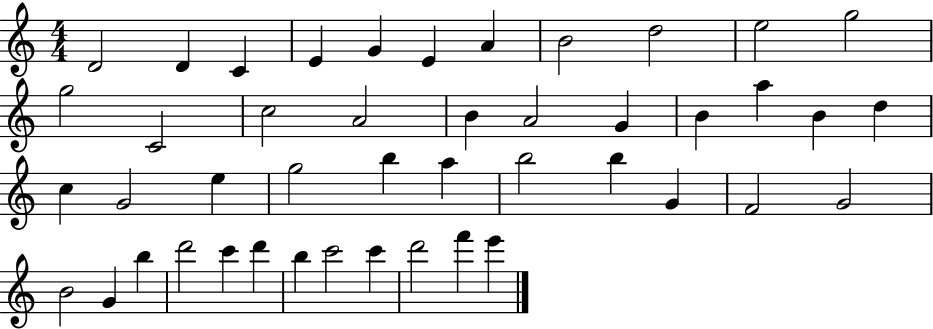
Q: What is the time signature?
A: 4/4